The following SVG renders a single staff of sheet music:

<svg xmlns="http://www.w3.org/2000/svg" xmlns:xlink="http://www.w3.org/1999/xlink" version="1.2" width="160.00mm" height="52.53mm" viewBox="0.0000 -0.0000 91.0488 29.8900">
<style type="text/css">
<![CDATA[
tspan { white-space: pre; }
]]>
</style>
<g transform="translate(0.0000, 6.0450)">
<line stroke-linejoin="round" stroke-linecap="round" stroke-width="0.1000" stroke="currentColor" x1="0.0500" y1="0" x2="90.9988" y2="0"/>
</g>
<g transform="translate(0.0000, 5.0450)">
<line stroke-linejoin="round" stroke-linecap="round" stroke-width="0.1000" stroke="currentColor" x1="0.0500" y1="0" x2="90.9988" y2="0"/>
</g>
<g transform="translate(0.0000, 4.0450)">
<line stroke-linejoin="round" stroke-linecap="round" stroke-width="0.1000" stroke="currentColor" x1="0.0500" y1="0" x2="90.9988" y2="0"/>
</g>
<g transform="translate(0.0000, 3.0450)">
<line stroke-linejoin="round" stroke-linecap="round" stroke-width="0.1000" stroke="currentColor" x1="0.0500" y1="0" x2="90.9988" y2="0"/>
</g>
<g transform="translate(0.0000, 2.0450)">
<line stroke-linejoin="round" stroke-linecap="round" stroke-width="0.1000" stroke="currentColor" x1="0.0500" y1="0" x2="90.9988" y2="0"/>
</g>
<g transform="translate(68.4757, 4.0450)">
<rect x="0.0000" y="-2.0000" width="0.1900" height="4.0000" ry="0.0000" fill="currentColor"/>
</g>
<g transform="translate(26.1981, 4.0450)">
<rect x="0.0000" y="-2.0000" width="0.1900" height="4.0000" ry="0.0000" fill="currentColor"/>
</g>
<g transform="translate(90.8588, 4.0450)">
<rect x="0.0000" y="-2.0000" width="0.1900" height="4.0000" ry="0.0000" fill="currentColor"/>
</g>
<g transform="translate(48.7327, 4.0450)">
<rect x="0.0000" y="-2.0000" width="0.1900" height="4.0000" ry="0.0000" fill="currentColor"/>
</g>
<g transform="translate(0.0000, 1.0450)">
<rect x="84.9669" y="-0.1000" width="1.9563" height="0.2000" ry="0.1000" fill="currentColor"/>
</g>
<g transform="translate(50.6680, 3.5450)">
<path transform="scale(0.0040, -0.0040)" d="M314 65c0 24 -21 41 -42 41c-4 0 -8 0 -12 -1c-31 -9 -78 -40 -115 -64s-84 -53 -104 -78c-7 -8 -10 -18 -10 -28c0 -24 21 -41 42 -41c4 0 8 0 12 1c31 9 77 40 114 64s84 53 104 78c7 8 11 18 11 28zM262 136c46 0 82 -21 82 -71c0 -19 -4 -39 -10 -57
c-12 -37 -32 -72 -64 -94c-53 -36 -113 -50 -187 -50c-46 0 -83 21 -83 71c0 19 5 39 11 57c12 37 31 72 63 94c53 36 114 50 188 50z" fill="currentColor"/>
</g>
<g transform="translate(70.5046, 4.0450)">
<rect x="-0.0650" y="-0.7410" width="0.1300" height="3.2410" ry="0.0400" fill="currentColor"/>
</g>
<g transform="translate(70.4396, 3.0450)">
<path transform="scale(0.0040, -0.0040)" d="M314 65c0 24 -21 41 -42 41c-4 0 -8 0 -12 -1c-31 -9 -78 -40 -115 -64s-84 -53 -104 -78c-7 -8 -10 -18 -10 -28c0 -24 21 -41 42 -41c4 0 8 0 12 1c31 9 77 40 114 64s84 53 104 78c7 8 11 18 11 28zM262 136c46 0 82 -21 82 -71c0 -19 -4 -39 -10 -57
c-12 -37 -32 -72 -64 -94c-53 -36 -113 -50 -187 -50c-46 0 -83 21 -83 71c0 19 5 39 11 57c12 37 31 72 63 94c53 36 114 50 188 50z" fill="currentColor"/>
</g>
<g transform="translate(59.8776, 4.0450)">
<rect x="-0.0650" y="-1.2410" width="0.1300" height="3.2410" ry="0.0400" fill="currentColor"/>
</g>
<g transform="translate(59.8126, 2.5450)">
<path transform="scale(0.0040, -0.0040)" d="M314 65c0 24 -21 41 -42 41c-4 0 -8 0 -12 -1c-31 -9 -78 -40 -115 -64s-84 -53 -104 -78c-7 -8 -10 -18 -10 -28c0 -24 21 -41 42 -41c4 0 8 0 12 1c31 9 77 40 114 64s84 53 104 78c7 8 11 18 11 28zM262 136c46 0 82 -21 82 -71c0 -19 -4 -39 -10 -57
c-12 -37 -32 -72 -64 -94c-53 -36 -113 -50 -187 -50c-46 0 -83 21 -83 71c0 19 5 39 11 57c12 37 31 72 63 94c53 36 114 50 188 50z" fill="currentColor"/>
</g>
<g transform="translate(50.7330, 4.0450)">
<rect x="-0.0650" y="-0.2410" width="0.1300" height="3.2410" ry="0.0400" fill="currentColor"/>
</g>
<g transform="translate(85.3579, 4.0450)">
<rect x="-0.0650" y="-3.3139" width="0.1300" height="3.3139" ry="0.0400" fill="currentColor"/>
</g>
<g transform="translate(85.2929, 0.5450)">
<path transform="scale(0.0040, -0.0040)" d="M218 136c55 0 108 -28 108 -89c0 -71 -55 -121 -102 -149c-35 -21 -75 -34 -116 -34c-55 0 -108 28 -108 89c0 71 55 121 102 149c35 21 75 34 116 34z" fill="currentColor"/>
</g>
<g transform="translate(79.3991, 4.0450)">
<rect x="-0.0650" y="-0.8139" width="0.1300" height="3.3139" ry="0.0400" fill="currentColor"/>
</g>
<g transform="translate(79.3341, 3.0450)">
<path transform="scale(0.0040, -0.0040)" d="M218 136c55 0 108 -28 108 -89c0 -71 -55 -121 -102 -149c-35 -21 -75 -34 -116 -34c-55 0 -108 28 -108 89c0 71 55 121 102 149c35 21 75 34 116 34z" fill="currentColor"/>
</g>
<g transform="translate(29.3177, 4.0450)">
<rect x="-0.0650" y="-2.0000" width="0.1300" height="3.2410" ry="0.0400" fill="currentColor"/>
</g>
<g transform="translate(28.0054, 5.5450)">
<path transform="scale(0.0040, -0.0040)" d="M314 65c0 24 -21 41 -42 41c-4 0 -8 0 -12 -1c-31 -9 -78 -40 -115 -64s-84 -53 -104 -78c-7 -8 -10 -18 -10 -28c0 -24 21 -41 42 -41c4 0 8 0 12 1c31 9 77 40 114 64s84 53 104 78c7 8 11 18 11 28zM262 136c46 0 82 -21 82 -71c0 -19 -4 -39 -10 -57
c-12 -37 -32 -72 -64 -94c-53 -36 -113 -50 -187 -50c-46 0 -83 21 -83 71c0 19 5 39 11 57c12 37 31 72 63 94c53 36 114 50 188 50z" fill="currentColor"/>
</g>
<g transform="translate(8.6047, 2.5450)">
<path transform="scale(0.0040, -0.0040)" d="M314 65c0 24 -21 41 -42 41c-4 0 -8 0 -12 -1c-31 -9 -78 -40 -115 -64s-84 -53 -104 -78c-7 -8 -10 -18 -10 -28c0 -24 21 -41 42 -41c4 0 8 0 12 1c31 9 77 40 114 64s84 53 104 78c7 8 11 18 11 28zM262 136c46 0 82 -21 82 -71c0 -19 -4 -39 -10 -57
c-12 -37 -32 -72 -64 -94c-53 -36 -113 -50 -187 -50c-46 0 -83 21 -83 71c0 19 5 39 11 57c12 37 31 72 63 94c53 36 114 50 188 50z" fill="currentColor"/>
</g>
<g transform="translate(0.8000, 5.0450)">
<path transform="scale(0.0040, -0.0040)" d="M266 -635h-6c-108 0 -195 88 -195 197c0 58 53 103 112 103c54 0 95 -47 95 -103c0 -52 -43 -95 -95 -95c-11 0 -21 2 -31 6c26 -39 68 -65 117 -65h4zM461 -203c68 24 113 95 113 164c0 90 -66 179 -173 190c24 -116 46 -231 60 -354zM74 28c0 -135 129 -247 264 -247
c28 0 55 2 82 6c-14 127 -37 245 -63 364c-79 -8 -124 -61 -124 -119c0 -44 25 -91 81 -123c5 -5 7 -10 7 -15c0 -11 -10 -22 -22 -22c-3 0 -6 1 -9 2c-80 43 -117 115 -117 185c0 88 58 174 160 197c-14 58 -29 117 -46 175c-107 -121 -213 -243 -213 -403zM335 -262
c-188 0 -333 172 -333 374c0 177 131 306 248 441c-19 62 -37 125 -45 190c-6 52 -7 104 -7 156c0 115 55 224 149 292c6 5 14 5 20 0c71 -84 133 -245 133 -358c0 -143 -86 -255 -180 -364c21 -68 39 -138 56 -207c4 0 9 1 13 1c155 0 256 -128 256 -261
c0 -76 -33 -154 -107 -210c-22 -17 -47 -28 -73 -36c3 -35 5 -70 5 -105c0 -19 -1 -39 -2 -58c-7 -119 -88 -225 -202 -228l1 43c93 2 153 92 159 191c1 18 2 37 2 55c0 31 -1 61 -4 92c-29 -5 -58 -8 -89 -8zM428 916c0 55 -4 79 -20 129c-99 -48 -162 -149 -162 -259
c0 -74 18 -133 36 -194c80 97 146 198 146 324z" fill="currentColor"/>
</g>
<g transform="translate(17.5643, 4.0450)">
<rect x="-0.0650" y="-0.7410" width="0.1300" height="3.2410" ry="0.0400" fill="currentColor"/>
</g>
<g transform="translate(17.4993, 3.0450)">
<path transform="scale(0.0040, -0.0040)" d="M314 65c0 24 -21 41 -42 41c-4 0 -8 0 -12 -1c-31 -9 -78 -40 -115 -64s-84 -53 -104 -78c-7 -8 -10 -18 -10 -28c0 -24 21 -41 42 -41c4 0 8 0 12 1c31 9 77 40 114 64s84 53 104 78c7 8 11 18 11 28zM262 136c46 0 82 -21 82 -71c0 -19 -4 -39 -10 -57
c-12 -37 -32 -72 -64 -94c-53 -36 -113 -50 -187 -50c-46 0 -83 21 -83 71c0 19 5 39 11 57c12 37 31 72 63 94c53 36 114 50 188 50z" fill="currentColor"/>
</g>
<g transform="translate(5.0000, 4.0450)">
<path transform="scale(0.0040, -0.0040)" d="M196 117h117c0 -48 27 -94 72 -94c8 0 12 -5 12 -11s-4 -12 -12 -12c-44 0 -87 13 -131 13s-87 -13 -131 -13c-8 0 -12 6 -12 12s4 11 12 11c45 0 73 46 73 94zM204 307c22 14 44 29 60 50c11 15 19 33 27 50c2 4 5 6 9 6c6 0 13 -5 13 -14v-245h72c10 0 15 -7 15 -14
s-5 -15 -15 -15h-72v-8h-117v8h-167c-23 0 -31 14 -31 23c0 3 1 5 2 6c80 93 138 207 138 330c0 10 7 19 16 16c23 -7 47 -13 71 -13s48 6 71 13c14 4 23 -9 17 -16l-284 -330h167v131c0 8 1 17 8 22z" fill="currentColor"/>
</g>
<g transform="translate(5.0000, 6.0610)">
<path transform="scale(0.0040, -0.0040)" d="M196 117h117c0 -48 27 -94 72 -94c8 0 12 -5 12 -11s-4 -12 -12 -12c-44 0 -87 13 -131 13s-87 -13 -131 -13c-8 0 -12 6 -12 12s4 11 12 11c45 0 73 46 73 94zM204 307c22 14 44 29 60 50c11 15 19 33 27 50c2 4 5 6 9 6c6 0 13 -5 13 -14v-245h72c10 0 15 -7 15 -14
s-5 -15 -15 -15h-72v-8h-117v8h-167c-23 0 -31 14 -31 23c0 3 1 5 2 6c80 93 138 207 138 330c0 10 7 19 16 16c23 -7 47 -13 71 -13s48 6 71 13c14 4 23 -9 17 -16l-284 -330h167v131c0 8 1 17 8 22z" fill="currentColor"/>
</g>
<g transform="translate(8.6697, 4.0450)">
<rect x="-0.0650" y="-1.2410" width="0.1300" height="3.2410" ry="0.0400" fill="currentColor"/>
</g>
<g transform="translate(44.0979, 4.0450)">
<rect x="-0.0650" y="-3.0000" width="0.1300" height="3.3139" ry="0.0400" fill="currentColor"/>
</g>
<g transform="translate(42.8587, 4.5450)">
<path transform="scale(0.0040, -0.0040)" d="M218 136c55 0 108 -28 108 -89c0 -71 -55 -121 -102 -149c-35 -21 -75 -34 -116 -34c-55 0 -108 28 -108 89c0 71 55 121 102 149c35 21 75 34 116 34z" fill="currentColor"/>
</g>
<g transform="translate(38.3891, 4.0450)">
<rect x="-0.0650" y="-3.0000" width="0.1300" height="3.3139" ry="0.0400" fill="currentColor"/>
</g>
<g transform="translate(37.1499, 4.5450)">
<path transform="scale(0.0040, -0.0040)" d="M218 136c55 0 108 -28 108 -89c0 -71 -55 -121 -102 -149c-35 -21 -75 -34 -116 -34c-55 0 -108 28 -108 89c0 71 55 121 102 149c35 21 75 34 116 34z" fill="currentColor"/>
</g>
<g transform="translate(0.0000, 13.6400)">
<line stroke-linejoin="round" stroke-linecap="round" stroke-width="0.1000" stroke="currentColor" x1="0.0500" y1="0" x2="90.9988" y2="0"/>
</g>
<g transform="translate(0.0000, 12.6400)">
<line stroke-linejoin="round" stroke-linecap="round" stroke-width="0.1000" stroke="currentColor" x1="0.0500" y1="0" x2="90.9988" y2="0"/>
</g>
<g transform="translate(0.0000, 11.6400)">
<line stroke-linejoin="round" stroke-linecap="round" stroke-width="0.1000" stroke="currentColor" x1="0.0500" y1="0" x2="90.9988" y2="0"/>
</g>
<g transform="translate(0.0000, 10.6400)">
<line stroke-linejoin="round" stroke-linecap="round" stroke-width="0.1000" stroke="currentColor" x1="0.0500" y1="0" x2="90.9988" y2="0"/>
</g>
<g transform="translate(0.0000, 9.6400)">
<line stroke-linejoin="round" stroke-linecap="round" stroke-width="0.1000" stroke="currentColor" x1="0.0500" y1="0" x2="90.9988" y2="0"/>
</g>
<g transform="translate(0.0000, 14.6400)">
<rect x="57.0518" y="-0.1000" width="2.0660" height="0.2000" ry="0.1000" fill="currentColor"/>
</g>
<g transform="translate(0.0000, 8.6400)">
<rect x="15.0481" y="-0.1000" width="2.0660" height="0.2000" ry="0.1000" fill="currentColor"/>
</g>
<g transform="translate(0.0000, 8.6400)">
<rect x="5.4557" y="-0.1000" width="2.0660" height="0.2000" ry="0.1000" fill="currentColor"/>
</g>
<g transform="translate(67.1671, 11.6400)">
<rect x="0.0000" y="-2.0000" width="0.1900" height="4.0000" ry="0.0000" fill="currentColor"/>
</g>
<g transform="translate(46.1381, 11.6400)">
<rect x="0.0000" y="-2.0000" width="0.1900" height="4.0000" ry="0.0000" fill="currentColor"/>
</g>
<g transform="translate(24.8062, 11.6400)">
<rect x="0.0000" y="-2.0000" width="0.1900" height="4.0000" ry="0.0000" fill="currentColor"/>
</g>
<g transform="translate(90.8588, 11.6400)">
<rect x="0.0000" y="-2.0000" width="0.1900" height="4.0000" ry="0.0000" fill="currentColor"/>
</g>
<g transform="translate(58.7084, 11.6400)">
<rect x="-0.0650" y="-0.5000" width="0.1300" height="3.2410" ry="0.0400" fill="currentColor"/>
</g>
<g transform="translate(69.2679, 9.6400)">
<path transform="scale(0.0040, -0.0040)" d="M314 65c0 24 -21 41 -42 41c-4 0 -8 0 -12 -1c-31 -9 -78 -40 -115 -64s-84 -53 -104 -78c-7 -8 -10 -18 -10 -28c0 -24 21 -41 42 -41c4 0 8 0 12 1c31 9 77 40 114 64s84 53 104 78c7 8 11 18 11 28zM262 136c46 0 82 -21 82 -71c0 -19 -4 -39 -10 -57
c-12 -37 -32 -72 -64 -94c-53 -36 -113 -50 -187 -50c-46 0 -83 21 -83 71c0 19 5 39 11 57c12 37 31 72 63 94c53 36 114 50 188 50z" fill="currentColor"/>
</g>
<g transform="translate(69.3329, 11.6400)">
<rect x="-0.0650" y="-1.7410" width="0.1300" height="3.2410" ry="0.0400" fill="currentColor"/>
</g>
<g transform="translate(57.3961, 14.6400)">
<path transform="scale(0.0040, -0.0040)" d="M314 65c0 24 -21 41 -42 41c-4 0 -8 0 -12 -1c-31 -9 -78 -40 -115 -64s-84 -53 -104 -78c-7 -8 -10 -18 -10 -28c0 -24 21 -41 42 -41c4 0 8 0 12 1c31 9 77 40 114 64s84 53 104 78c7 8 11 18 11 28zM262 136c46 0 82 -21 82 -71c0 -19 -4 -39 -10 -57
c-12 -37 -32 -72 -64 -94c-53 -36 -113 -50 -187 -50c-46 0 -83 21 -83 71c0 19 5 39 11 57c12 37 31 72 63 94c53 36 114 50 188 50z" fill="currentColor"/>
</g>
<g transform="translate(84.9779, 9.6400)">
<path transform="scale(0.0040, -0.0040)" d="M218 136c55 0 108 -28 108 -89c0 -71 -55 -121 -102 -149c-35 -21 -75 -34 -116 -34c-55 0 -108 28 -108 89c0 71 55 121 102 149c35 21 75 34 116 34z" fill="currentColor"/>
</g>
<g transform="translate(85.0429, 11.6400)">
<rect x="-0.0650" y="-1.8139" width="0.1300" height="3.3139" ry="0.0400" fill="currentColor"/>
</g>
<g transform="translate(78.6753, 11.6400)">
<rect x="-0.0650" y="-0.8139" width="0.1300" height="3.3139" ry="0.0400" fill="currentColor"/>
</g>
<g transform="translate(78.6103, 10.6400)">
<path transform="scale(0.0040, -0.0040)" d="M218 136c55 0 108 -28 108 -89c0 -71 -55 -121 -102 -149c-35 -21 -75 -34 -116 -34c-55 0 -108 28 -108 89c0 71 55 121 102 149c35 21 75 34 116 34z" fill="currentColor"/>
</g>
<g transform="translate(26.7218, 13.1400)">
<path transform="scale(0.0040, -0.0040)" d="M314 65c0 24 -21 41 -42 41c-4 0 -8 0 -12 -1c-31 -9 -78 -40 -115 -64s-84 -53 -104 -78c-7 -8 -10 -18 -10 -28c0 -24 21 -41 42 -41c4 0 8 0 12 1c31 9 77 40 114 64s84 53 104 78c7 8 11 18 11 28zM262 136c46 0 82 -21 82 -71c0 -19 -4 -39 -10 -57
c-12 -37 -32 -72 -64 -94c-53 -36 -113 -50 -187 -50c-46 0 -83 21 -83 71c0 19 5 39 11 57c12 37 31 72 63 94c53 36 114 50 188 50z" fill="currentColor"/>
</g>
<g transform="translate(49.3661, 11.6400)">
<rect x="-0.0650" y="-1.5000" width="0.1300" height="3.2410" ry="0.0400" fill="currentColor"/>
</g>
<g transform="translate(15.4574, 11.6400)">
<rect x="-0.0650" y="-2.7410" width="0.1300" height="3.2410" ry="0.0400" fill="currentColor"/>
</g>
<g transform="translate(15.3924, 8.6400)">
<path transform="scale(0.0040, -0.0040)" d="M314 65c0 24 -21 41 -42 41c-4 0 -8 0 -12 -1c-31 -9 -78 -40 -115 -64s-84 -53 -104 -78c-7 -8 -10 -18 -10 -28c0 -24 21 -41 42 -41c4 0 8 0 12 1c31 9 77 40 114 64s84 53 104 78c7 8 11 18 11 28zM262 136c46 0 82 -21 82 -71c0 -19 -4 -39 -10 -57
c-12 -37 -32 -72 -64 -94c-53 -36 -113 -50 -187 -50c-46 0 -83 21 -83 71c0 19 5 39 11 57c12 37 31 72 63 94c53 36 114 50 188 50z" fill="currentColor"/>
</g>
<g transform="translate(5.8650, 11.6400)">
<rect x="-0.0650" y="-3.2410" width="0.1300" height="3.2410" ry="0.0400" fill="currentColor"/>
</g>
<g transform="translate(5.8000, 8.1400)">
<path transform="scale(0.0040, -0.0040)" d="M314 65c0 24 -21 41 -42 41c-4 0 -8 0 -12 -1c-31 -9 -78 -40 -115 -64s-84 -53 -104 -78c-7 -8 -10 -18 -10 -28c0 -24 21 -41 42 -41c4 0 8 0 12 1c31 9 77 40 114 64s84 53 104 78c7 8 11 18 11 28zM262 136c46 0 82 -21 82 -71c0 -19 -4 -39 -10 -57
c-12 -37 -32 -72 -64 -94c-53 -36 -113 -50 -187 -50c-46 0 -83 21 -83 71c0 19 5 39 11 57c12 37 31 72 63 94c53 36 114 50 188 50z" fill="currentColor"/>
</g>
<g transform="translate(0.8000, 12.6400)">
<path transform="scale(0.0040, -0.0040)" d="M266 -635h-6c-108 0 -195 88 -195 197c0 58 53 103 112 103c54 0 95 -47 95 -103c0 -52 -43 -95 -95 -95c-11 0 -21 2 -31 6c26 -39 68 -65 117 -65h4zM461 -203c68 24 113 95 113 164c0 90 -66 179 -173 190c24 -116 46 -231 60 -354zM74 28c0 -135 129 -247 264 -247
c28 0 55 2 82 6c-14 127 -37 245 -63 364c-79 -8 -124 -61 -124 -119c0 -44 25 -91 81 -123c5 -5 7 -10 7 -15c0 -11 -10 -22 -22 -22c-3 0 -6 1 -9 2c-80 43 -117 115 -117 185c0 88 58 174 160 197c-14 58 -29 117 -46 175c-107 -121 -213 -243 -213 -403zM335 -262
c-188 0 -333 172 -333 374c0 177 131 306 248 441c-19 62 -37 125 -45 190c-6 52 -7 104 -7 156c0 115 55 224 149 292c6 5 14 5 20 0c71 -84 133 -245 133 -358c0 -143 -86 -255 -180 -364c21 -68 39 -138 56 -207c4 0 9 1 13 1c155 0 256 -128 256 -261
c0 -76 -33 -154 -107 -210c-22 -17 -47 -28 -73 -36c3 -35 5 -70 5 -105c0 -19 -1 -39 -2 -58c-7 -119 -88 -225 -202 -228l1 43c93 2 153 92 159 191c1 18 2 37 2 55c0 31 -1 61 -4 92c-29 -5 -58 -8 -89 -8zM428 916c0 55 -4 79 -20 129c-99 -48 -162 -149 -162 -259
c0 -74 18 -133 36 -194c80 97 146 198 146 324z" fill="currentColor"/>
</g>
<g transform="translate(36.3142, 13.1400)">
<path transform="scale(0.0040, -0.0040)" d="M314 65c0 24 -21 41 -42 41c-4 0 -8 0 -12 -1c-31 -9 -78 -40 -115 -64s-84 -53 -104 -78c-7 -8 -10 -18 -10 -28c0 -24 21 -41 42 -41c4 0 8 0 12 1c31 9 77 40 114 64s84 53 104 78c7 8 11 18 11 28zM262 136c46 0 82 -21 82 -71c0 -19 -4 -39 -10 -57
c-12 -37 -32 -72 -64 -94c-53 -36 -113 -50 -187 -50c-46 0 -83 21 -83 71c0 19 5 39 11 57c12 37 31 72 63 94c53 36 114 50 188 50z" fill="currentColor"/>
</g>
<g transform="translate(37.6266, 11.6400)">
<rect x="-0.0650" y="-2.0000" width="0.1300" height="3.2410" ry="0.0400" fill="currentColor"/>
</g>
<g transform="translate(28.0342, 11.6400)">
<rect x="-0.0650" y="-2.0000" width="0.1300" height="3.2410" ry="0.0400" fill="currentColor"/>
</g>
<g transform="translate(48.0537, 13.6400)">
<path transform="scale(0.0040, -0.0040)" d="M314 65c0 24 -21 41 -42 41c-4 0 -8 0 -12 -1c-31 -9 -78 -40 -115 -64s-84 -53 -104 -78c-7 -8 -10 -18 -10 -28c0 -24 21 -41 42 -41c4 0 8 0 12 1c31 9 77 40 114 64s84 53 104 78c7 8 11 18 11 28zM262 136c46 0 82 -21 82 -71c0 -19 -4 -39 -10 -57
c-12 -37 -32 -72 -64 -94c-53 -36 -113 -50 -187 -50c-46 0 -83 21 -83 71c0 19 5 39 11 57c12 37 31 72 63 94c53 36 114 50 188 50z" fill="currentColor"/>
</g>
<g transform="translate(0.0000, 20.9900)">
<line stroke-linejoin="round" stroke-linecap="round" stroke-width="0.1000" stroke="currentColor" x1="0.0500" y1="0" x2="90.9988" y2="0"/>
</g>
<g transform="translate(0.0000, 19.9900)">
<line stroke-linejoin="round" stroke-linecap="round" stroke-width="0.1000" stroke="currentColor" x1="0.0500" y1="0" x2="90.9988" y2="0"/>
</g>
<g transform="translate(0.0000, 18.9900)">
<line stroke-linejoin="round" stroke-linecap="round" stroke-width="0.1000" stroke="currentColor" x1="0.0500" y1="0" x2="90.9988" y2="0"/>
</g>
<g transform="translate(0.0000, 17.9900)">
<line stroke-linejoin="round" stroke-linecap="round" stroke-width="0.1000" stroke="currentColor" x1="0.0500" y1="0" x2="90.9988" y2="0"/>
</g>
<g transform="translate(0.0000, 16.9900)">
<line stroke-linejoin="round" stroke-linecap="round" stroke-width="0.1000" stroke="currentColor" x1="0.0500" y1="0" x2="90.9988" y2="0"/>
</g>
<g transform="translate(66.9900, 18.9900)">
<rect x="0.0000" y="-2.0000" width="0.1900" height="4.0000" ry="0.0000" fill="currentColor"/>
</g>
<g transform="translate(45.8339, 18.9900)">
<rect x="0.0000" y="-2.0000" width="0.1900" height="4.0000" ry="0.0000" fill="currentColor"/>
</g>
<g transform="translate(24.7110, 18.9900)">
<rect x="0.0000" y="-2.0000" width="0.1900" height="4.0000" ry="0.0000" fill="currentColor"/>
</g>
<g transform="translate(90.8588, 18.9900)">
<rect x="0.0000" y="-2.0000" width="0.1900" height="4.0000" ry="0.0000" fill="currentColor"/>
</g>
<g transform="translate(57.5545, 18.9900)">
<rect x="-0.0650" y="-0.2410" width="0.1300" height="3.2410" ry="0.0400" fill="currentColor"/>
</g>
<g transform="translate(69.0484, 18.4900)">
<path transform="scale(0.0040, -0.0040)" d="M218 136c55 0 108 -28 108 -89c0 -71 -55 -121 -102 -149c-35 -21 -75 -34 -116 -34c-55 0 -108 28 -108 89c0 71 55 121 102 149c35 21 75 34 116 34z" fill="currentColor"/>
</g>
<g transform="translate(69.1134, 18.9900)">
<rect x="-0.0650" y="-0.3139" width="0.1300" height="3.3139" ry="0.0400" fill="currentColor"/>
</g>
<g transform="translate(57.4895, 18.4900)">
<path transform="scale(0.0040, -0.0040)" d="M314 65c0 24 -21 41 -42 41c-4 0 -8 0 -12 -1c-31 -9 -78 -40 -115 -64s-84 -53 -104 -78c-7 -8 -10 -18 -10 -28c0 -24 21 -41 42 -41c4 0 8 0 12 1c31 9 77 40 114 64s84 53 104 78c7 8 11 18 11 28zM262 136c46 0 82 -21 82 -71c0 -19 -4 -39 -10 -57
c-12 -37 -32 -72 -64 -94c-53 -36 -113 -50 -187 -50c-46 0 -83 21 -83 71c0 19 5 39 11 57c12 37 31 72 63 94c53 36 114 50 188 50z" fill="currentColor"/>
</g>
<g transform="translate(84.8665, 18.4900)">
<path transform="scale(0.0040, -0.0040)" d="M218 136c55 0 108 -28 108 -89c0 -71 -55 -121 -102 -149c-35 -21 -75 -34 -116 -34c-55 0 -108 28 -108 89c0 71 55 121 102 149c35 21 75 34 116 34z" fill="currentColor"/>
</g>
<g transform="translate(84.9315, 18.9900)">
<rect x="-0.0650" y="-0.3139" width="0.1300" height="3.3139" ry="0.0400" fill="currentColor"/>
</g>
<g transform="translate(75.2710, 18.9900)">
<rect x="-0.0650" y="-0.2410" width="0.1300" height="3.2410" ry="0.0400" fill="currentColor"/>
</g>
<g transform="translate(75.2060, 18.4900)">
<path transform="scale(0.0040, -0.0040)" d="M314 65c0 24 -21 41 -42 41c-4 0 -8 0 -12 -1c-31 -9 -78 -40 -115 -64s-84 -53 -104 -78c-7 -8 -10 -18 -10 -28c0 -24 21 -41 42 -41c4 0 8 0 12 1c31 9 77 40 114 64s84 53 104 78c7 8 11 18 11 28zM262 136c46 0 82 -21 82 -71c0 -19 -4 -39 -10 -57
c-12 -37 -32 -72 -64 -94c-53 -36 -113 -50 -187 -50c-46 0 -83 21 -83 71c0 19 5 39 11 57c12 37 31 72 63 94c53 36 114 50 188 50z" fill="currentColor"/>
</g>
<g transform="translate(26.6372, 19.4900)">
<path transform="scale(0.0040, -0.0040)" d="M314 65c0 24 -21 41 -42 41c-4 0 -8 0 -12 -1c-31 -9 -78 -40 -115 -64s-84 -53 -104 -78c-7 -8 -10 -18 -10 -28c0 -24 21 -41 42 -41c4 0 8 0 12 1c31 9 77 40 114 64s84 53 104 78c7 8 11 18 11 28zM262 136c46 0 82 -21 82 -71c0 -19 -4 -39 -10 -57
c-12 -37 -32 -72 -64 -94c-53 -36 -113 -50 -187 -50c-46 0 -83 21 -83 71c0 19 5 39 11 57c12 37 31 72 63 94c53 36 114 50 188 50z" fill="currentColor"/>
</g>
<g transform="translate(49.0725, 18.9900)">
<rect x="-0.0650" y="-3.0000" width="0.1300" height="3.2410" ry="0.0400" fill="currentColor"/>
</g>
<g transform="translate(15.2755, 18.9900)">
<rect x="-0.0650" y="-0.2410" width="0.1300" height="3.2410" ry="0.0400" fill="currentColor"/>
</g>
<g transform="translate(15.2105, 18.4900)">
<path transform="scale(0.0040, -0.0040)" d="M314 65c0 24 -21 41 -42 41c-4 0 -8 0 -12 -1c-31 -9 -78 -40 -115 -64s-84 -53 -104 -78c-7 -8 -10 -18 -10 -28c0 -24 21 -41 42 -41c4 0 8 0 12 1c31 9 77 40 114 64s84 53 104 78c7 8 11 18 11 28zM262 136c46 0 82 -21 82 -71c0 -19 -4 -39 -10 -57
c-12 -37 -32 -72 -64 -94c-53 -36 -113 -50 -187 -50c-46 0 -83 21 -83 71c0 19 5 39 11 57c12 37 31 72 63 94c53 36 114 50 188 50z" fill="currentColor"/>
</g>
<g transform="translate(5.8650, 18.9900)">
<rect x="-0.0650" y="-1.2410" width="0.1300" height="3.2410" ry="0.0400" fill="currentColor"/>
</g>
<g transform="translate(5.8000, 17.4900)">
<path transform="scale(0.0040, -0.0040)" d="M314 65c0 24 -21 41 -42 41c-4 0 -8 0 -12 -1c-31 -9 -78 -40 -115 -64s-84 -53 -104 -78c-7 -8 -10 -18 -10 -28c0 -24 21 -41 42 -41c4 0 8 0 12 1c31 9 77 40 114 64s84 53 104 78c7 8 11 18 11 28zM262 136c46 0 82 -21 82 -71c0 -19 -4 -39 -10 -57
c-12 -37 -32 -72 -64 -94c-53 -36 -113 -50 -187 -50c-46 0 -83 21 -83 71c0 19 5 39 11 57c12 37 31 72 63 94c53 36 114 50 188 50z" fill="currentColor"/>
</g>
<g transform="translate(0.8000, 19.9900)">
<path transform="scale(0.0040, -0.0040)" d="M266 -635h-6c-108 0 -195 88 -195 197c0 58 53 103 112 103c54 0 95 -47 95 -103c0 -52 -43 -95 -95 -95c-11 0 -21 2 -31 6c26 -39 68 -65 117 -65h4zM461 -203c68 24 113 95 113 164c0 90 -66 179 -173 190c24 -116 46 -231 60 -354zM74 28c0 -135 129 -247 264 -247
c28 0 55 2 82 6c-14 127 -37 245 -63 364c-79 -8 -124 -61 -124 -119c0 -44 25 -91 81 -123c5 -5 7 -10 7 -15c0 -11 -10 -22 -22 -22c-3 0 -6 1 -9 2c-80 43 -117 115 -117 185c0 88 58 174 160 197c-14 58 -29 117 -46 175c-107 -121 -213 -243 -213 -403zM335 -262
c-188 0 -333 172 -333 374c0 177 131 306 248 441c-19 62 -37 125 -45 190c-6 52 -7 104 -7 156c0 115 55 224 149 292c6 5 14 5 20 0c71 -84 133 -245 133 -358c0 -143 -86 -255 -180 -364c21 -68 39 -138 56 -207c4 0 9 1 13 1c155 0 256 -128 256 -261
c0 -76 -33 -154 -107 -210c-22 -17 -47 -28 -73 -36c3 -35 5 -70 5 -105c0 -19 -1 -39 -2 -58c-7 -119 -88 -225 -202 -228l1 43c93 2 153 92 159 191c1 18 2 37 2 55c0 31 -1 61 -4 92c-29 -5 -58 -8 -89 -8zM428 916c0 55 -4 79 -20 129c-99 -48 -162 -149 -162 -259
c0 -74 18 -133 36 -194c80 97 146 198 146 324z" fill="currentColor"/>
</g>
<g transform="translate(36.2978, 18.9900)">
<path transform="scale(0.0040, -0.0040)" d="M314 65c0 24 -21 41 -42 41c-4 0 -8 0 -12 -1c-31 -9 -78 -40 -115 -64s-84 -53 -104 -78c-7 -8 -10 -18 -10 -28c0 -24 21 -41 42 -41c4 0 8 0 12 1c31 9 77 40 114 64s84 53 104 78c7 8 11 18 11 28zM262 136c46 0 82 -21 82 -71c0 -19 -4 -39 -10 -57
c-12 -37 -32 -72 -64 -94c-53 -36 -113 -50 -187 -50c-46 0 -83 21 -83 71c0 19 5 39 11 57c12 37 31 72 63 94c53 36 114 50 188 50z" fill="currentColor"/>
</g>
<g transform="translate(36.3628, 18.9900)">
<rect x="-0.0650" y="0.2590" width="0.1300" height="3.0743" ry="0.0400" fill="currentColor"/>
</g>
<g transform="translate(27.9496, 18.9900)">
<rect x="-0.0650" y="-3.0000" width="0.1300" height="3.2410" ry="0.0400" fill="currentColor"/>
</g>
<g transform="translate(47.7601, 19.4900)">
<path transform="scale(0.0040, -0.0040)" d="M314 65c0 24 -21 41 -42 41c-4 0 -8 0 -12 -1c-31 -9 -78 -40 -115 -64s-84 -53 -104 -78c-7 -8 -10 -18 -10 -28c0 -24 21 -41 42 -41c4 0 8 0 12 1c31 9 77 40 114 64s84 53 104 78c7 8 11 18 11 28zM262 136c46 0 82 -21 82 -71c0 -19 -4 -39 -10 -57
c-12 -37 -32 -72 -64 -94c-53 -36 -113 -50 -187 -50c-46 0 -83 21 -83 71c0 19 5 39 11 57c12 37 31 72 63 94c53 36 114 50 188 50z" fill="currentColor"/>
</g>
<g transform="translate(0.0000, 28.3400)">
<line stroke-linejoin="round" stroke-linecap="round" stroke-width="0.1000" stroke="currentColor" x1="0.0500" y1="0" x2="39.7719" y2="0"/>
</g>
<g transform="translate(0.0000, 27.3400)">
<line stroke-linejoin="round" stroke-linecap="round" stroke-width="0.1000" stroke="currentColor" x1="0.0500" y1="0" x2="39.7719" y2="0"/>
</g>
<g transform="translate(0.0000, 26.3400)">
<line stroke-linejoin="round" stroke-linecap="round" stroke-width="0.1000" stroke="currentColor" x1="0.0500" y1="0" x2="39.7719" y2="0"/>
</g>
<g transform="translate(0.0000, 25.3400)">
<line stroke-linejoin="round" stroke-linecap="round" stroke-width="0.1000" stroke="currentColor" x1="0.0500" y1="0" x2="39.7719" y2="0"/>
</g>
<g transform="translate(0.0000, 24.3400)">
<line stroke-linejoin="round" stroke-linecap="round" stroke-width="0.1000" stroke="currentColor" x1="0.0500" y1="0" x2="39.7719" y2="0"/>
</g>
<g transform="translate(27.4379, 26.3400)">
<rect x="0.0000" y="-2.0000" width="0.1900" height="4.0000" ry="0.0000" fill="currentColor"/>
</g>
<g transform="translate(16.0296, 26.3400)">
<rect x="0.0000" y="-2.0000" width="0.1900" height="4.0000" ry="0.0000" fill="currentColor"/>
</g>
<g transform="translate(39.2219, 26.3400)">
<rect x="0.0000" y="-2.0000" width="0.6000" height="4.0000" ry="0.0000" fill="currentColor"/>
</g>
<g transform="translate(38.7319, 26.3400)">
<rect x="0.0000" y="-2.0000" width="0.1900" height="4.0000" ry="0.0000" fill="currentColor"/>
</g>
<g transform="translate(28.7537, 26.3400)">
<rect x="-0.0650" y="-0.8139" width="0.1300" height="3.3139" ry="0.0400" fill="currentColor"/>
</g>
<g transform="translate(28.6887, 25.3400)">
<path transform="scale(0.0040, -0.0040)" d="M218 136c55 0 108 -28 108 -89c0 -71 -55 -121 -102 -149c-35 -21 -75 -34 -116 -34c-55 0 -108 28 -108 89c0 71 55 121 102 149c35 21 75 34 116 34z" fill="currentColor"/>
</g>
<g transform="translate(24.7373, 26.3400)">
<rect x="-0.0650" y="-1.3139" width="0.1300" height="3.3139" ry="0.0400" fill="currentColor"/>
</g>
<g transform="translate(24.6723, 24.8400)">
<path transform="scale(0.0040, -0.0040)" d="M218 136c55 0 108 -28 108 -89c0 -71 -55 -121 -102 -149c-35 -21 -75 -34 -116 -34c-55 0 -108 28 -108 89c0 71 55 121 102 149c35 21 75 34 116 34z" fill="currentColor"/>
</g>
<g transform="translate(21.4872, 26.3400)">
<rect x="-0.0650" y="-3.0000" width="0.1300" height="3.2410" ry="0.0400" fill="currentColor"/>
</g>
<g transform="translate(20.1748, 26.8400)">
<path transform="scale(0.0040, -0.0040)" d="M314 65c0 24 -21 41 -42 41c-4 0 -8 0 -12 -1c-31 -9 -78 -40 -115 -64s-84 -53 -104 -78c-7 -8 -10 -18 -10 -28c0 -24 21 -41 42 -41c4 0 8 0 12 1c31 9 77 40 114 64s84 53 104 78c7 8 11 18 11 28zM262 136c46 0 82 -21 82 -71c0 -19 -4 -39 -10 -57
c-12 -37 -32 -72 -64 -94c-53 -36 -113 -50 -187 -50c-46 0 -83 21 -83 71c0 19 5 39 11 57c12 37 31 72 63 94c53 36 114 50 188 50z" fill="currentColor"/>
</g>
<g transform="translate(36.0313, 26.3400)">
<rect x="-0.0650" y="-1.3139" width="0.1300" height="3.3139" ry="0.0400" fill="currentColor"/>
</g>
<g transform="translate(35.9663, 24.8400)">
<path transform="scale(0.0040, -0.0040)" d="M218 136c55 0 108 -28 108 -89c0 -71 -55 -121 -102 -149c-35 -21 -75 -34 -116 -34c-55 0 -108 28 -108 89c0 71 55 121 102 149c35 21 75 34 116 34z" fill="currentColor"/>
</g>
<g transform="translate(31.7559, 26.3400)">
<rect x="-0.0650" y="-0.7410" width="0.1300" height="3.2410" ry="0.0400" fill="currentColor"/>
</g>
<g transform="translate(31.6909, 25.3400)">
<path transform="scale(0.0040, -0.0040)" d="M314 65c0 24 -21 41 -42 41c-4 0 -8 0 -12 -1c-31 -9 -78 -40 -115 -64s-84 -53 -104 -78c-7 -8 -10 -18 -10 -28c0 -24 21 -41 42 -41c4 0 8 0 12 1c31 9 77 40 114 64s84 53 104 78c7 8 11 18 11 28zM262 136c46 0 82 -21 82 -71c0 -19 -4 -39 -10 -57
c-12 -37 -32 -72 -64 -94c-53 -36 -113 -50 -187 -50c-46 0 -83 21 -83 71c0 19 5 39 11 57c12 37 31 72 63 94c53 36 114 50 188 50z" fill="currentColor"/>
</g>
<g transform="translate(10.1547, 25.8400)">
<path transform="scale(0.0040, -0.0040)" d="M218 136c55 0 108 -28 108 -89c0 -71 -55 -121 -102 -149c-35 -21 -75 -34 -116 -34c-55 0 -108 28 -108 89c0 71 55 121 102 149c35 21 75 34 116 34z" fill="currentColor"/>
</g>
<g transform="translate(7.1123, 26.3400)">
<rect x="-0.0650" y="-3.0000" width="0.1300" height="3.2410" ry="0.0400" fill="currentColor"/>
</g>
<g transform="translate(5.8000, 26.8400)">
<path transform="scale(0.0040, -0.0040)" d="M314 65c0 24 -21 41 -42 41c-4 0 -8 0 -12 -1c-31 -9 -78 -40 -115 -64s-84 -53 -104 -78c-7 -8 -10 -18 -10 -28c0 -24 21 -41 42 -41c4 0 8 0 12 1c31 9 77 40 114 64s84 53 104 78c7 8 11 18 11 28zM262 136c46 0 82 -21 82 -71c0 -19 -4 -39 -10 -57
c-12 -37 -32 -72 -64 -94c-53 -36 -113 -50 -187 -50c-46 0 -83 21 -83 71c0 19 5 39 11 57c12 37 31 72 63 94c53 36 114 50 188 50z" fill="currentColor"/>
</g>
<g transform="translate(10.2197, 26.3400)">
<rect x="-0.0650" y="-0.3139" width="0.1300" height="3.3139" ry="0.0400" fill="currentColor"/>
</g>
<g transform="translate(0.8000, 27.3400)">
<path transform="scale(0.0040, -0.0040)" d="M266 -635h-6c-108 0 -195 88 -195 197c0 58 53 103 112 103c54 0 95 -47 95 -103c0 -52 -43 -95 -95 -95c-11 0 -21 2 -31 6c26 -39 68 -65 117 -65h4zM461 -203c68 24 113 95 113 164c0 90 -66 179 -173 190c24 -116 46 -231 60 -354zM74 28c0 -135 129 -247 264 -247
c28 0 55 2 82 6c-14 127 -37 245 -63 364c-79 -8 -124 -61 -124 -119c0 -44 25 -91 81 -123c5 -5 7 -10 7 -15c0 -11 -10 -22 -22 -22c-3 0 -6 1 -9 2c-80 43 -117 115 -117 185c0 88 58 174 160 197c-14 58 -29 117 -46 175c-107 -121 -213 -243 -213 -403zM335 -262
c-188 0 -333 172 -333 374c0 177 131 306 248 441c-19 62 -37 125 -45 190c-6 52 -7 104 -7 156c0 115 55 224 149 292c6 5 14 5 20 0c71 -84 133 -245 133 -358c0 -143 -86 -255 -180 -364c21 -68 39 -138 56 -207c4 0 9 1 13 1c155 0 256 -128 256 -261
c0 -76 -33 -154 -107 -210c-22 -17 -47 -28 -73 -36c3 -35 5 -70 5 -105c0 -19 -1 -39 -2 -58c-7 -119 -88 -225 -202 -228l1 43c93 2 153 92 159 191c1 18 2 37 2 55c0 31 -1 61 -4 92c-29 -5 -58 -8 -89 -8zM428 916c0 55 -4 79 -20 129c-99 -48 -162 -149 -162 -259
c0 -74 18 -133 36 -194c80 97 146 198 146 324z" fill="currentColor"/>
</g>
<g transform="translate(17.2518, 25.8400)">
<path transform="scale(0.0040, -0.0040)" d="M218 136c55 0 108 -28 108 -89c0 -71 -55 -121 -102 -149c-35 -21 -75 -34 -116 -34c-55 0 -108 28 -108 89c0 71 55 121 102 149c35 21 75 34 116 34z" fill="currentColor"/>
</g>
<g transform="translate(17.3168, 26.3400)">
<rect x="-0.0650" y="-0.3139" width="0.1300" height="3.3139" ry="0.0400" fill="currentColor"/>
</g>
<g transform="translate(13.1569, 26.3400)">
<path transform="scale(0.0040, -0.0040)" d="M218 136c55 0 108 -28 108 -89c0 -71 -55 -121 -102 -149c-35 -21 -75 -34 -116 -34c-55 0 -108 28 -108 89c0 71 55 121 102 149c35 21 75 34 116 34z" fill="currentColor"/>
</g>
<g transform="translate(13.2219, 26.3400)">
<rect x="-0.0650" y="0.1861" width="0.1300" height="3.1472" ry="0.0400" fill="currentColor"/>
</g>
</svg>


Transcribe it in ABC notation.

X:1
T:
M:4/4
L:1/8
K:C
e4 d4 | F4 A2 A2 | c4 e4 | d4 d2 b2 |
b4 a4 | F4 F4 | E4 C4 | f4 d2 f2 |
e4 c4 | A4 B4 | A4 c4 | c2 c4 c2 |
A4 c2 B2 | c2 A4 e2 | d2 d4 e2 |]